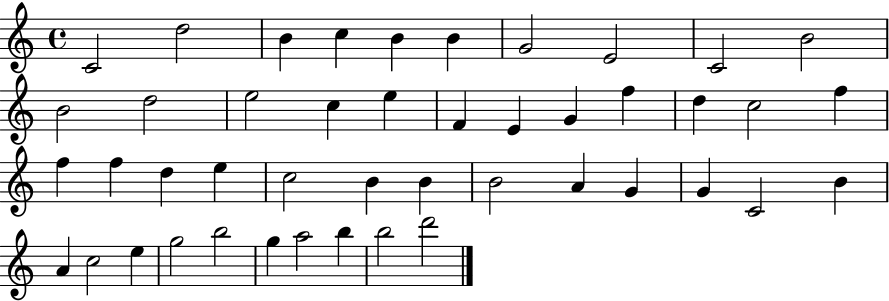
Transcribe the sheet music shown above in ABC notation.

X:1
T:
M:C
L:1/8
K:C
C4 d4 | B2 c2 B2 B2 | G4 E4 | C4 B4 |
B4 d4 | e4 c2 e2 | F2 E2 G2 f2 | d2 c4 f2 |
f2 f2 d2 e2 | c4 B2 B2 | B4 A2 G2 | G2 C4 B2 |
A2 c4 e2 | g4 b4 | g2 a4 b2 | b4 d'4 |]